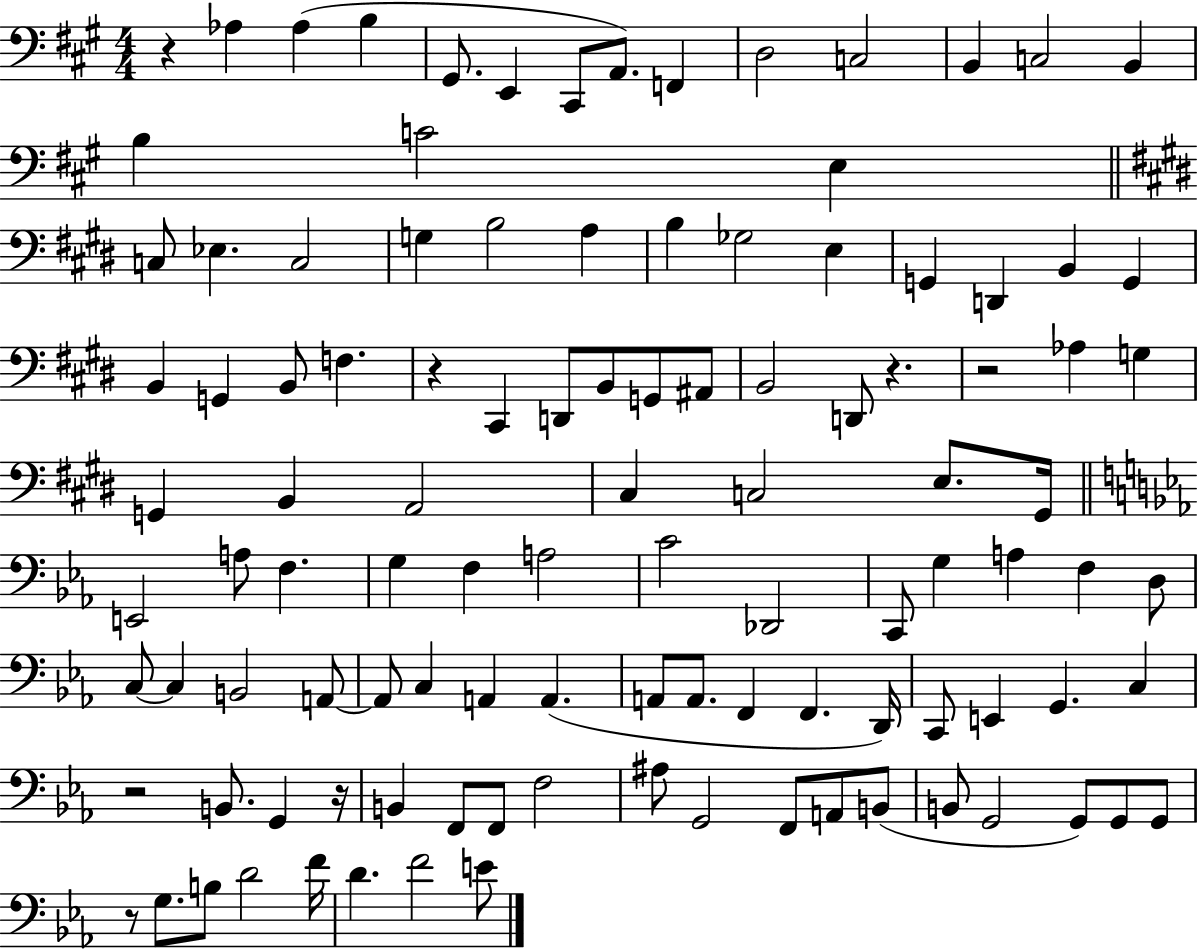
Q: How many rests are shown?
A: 7